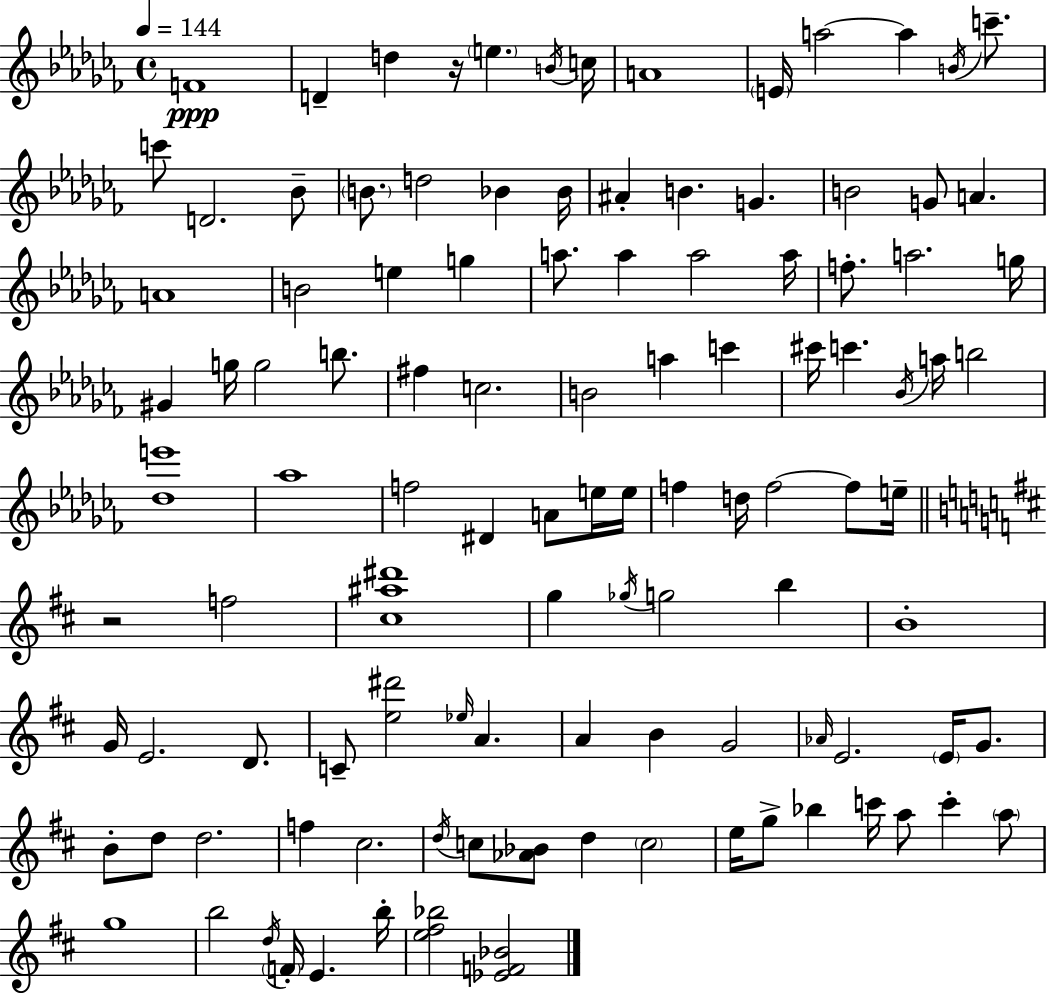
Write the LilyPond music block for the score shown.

{
  \clef treble
  \time 4/4
  \defaultTimeSignature
  \key aes \minor
  \tempo 4 = 144
  f'1\ppp | d'4-- d''4 r16 \parenthesize e''4. \acciaccatura { b'16 } c''16 | a'1 | \parenthesize e'16 a''2~ a''4 \acciaccatura { b'16 } c'''8.-- | \break c'''8 d'2. bes'8-- | \parenthesize b'8. d''2 bes'4 bes'16 | ais'4-. b'4. g'4. | b'2 g'8 a'4. | \break a'1 | b'2 e''4 g''4 | a''8. a''4 a''2 a''16 | f''8.-. a''2. g''16 | \break gis'4 g''16 g''2 b''8. | fis''4 c''2. | b'2 a''4 c'''4 | cis'''16 c'''4. \acciaccatura { bes'16 } a''16 b''2 | \break <des'' e'''>1 | aes''1 | f''2 dis'4 a'8 e''16 e''16 | f''4 d''16 f''2~ f''8 e''16-- | \break \bar "||" \break \key d \major r2 f''2 | <cis'' ais'' dis'''>1 | g''4 \acciaccatura { ges''16 } g''2 b''4 | b'1-. | \break g'16 e'2. d'8. | c'8-- <e'' dis'''>2 \grace { ees''16 } a'4. | a'4 b'4 g'2 | \grace { aes'16 } e'2. \parenthesize e'16 g'8. | \break b'8-. d''8 d''2. | f''4 cis''2. | \acciaccatura { d''16 } c''8 <aes' bes'>8 d''4 \parenthesize c''2 | e''16 g''8-> bes''4 c'''16 a''8 c'''4-. \parenthesize a''8 | \break g''1 | b''2 \acciaccatura { d''16 } \parenthesize f'16-. e'4. b''16-. | <e'' fis'' bes''>2 <ees' f' bes'>2 | \bar "|."
}